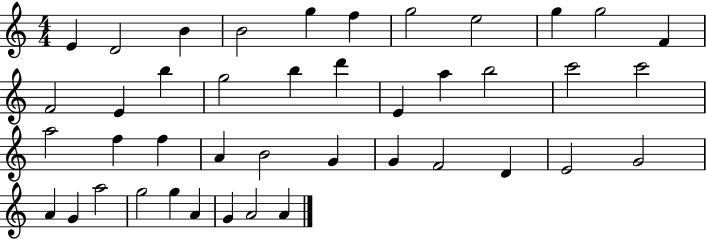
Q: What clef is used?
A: treble